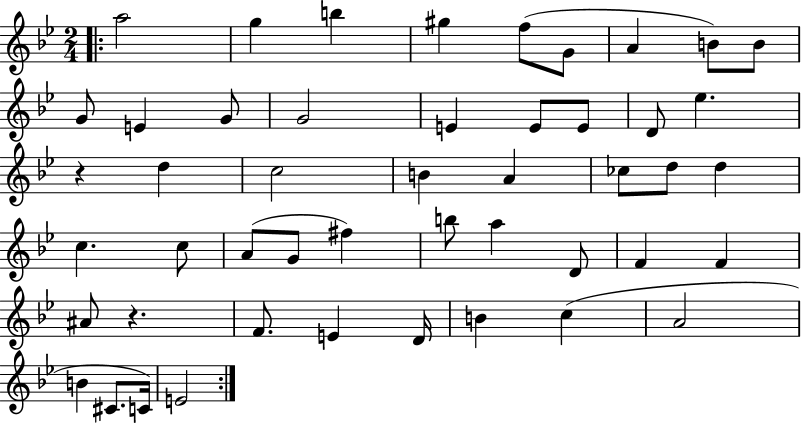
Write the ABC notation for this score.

X:1
T:
M:2/4
L:1/8
K:Bb
|: a4 | g2 =b2 | ^g2 (f =G | A2 =B) =B |
G =E2 G | G4 | =E2 =E =E | D e3 |
z2 d2 | c4 | =B2 A2 | _c d d2 |
c3 c | (A G ^f2) | =b a2 D | F2 F2 |
^A z3 | F3/2 =E2 D/2 | =B2 (c2 | A4 |
=B2 ^C3/2 =C/2) | =E4 :|